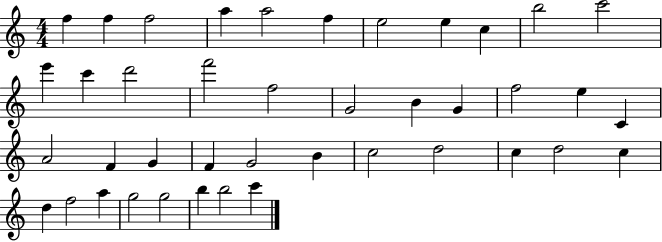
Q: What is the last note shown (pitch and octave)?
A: C6